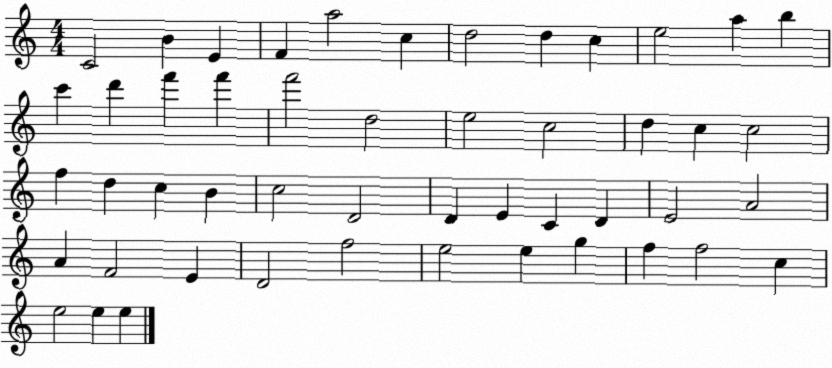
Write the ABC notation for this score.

X:1
T:
M:4/4
L:1/8
K:C
C4 B2 E2 | F2 a4 c2 | d4 d2 c2 | e4 a2 b2 |
c'2 d'2 f'2 f'2 | f'4 d4 | e4 c4 | d2 c2 c4 |
f2 d2 c2 B2 | c4 D4 | D2 E2 C2 D2 | E4 A4 |
A2 F4 E2 | D4 f4 | e4 e2 g2 | f2 f4 c2 |
e4 e2 e2 |]